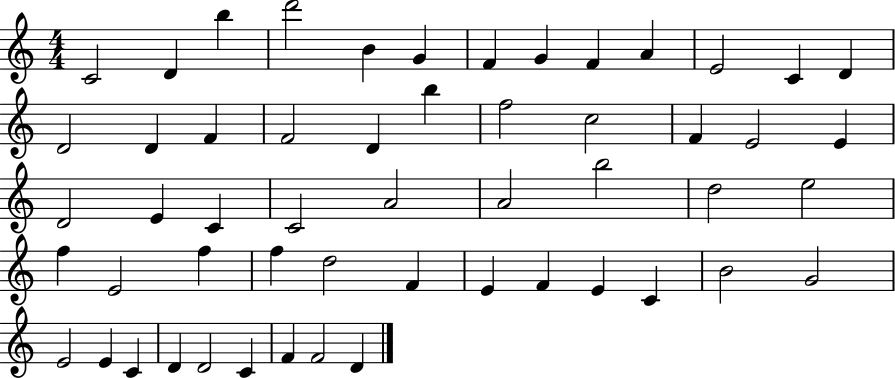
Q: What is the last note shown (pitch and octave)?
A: D4